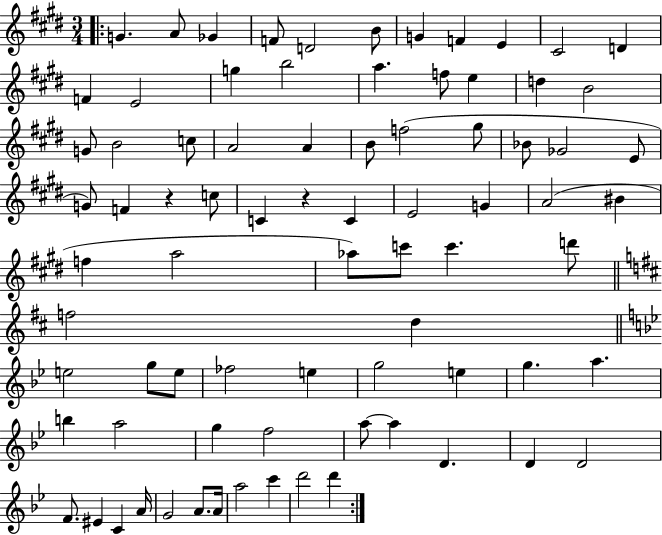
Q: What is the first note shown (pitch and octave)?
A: G4